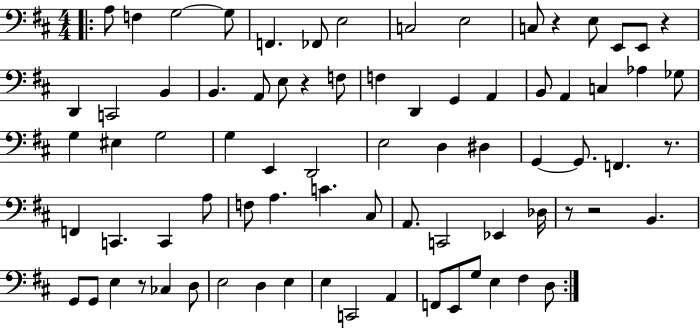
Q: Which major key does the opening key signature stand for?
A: D major